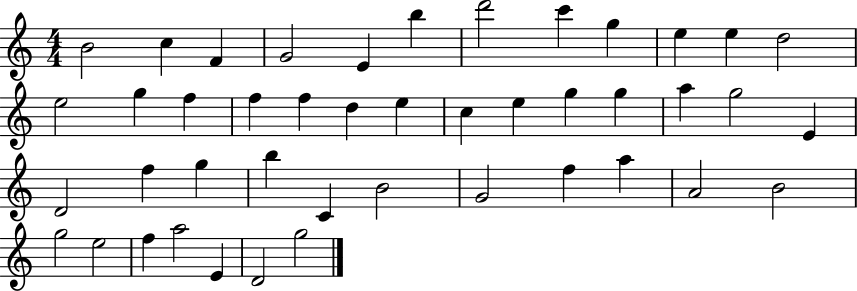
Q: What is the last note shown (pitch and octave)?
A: G5